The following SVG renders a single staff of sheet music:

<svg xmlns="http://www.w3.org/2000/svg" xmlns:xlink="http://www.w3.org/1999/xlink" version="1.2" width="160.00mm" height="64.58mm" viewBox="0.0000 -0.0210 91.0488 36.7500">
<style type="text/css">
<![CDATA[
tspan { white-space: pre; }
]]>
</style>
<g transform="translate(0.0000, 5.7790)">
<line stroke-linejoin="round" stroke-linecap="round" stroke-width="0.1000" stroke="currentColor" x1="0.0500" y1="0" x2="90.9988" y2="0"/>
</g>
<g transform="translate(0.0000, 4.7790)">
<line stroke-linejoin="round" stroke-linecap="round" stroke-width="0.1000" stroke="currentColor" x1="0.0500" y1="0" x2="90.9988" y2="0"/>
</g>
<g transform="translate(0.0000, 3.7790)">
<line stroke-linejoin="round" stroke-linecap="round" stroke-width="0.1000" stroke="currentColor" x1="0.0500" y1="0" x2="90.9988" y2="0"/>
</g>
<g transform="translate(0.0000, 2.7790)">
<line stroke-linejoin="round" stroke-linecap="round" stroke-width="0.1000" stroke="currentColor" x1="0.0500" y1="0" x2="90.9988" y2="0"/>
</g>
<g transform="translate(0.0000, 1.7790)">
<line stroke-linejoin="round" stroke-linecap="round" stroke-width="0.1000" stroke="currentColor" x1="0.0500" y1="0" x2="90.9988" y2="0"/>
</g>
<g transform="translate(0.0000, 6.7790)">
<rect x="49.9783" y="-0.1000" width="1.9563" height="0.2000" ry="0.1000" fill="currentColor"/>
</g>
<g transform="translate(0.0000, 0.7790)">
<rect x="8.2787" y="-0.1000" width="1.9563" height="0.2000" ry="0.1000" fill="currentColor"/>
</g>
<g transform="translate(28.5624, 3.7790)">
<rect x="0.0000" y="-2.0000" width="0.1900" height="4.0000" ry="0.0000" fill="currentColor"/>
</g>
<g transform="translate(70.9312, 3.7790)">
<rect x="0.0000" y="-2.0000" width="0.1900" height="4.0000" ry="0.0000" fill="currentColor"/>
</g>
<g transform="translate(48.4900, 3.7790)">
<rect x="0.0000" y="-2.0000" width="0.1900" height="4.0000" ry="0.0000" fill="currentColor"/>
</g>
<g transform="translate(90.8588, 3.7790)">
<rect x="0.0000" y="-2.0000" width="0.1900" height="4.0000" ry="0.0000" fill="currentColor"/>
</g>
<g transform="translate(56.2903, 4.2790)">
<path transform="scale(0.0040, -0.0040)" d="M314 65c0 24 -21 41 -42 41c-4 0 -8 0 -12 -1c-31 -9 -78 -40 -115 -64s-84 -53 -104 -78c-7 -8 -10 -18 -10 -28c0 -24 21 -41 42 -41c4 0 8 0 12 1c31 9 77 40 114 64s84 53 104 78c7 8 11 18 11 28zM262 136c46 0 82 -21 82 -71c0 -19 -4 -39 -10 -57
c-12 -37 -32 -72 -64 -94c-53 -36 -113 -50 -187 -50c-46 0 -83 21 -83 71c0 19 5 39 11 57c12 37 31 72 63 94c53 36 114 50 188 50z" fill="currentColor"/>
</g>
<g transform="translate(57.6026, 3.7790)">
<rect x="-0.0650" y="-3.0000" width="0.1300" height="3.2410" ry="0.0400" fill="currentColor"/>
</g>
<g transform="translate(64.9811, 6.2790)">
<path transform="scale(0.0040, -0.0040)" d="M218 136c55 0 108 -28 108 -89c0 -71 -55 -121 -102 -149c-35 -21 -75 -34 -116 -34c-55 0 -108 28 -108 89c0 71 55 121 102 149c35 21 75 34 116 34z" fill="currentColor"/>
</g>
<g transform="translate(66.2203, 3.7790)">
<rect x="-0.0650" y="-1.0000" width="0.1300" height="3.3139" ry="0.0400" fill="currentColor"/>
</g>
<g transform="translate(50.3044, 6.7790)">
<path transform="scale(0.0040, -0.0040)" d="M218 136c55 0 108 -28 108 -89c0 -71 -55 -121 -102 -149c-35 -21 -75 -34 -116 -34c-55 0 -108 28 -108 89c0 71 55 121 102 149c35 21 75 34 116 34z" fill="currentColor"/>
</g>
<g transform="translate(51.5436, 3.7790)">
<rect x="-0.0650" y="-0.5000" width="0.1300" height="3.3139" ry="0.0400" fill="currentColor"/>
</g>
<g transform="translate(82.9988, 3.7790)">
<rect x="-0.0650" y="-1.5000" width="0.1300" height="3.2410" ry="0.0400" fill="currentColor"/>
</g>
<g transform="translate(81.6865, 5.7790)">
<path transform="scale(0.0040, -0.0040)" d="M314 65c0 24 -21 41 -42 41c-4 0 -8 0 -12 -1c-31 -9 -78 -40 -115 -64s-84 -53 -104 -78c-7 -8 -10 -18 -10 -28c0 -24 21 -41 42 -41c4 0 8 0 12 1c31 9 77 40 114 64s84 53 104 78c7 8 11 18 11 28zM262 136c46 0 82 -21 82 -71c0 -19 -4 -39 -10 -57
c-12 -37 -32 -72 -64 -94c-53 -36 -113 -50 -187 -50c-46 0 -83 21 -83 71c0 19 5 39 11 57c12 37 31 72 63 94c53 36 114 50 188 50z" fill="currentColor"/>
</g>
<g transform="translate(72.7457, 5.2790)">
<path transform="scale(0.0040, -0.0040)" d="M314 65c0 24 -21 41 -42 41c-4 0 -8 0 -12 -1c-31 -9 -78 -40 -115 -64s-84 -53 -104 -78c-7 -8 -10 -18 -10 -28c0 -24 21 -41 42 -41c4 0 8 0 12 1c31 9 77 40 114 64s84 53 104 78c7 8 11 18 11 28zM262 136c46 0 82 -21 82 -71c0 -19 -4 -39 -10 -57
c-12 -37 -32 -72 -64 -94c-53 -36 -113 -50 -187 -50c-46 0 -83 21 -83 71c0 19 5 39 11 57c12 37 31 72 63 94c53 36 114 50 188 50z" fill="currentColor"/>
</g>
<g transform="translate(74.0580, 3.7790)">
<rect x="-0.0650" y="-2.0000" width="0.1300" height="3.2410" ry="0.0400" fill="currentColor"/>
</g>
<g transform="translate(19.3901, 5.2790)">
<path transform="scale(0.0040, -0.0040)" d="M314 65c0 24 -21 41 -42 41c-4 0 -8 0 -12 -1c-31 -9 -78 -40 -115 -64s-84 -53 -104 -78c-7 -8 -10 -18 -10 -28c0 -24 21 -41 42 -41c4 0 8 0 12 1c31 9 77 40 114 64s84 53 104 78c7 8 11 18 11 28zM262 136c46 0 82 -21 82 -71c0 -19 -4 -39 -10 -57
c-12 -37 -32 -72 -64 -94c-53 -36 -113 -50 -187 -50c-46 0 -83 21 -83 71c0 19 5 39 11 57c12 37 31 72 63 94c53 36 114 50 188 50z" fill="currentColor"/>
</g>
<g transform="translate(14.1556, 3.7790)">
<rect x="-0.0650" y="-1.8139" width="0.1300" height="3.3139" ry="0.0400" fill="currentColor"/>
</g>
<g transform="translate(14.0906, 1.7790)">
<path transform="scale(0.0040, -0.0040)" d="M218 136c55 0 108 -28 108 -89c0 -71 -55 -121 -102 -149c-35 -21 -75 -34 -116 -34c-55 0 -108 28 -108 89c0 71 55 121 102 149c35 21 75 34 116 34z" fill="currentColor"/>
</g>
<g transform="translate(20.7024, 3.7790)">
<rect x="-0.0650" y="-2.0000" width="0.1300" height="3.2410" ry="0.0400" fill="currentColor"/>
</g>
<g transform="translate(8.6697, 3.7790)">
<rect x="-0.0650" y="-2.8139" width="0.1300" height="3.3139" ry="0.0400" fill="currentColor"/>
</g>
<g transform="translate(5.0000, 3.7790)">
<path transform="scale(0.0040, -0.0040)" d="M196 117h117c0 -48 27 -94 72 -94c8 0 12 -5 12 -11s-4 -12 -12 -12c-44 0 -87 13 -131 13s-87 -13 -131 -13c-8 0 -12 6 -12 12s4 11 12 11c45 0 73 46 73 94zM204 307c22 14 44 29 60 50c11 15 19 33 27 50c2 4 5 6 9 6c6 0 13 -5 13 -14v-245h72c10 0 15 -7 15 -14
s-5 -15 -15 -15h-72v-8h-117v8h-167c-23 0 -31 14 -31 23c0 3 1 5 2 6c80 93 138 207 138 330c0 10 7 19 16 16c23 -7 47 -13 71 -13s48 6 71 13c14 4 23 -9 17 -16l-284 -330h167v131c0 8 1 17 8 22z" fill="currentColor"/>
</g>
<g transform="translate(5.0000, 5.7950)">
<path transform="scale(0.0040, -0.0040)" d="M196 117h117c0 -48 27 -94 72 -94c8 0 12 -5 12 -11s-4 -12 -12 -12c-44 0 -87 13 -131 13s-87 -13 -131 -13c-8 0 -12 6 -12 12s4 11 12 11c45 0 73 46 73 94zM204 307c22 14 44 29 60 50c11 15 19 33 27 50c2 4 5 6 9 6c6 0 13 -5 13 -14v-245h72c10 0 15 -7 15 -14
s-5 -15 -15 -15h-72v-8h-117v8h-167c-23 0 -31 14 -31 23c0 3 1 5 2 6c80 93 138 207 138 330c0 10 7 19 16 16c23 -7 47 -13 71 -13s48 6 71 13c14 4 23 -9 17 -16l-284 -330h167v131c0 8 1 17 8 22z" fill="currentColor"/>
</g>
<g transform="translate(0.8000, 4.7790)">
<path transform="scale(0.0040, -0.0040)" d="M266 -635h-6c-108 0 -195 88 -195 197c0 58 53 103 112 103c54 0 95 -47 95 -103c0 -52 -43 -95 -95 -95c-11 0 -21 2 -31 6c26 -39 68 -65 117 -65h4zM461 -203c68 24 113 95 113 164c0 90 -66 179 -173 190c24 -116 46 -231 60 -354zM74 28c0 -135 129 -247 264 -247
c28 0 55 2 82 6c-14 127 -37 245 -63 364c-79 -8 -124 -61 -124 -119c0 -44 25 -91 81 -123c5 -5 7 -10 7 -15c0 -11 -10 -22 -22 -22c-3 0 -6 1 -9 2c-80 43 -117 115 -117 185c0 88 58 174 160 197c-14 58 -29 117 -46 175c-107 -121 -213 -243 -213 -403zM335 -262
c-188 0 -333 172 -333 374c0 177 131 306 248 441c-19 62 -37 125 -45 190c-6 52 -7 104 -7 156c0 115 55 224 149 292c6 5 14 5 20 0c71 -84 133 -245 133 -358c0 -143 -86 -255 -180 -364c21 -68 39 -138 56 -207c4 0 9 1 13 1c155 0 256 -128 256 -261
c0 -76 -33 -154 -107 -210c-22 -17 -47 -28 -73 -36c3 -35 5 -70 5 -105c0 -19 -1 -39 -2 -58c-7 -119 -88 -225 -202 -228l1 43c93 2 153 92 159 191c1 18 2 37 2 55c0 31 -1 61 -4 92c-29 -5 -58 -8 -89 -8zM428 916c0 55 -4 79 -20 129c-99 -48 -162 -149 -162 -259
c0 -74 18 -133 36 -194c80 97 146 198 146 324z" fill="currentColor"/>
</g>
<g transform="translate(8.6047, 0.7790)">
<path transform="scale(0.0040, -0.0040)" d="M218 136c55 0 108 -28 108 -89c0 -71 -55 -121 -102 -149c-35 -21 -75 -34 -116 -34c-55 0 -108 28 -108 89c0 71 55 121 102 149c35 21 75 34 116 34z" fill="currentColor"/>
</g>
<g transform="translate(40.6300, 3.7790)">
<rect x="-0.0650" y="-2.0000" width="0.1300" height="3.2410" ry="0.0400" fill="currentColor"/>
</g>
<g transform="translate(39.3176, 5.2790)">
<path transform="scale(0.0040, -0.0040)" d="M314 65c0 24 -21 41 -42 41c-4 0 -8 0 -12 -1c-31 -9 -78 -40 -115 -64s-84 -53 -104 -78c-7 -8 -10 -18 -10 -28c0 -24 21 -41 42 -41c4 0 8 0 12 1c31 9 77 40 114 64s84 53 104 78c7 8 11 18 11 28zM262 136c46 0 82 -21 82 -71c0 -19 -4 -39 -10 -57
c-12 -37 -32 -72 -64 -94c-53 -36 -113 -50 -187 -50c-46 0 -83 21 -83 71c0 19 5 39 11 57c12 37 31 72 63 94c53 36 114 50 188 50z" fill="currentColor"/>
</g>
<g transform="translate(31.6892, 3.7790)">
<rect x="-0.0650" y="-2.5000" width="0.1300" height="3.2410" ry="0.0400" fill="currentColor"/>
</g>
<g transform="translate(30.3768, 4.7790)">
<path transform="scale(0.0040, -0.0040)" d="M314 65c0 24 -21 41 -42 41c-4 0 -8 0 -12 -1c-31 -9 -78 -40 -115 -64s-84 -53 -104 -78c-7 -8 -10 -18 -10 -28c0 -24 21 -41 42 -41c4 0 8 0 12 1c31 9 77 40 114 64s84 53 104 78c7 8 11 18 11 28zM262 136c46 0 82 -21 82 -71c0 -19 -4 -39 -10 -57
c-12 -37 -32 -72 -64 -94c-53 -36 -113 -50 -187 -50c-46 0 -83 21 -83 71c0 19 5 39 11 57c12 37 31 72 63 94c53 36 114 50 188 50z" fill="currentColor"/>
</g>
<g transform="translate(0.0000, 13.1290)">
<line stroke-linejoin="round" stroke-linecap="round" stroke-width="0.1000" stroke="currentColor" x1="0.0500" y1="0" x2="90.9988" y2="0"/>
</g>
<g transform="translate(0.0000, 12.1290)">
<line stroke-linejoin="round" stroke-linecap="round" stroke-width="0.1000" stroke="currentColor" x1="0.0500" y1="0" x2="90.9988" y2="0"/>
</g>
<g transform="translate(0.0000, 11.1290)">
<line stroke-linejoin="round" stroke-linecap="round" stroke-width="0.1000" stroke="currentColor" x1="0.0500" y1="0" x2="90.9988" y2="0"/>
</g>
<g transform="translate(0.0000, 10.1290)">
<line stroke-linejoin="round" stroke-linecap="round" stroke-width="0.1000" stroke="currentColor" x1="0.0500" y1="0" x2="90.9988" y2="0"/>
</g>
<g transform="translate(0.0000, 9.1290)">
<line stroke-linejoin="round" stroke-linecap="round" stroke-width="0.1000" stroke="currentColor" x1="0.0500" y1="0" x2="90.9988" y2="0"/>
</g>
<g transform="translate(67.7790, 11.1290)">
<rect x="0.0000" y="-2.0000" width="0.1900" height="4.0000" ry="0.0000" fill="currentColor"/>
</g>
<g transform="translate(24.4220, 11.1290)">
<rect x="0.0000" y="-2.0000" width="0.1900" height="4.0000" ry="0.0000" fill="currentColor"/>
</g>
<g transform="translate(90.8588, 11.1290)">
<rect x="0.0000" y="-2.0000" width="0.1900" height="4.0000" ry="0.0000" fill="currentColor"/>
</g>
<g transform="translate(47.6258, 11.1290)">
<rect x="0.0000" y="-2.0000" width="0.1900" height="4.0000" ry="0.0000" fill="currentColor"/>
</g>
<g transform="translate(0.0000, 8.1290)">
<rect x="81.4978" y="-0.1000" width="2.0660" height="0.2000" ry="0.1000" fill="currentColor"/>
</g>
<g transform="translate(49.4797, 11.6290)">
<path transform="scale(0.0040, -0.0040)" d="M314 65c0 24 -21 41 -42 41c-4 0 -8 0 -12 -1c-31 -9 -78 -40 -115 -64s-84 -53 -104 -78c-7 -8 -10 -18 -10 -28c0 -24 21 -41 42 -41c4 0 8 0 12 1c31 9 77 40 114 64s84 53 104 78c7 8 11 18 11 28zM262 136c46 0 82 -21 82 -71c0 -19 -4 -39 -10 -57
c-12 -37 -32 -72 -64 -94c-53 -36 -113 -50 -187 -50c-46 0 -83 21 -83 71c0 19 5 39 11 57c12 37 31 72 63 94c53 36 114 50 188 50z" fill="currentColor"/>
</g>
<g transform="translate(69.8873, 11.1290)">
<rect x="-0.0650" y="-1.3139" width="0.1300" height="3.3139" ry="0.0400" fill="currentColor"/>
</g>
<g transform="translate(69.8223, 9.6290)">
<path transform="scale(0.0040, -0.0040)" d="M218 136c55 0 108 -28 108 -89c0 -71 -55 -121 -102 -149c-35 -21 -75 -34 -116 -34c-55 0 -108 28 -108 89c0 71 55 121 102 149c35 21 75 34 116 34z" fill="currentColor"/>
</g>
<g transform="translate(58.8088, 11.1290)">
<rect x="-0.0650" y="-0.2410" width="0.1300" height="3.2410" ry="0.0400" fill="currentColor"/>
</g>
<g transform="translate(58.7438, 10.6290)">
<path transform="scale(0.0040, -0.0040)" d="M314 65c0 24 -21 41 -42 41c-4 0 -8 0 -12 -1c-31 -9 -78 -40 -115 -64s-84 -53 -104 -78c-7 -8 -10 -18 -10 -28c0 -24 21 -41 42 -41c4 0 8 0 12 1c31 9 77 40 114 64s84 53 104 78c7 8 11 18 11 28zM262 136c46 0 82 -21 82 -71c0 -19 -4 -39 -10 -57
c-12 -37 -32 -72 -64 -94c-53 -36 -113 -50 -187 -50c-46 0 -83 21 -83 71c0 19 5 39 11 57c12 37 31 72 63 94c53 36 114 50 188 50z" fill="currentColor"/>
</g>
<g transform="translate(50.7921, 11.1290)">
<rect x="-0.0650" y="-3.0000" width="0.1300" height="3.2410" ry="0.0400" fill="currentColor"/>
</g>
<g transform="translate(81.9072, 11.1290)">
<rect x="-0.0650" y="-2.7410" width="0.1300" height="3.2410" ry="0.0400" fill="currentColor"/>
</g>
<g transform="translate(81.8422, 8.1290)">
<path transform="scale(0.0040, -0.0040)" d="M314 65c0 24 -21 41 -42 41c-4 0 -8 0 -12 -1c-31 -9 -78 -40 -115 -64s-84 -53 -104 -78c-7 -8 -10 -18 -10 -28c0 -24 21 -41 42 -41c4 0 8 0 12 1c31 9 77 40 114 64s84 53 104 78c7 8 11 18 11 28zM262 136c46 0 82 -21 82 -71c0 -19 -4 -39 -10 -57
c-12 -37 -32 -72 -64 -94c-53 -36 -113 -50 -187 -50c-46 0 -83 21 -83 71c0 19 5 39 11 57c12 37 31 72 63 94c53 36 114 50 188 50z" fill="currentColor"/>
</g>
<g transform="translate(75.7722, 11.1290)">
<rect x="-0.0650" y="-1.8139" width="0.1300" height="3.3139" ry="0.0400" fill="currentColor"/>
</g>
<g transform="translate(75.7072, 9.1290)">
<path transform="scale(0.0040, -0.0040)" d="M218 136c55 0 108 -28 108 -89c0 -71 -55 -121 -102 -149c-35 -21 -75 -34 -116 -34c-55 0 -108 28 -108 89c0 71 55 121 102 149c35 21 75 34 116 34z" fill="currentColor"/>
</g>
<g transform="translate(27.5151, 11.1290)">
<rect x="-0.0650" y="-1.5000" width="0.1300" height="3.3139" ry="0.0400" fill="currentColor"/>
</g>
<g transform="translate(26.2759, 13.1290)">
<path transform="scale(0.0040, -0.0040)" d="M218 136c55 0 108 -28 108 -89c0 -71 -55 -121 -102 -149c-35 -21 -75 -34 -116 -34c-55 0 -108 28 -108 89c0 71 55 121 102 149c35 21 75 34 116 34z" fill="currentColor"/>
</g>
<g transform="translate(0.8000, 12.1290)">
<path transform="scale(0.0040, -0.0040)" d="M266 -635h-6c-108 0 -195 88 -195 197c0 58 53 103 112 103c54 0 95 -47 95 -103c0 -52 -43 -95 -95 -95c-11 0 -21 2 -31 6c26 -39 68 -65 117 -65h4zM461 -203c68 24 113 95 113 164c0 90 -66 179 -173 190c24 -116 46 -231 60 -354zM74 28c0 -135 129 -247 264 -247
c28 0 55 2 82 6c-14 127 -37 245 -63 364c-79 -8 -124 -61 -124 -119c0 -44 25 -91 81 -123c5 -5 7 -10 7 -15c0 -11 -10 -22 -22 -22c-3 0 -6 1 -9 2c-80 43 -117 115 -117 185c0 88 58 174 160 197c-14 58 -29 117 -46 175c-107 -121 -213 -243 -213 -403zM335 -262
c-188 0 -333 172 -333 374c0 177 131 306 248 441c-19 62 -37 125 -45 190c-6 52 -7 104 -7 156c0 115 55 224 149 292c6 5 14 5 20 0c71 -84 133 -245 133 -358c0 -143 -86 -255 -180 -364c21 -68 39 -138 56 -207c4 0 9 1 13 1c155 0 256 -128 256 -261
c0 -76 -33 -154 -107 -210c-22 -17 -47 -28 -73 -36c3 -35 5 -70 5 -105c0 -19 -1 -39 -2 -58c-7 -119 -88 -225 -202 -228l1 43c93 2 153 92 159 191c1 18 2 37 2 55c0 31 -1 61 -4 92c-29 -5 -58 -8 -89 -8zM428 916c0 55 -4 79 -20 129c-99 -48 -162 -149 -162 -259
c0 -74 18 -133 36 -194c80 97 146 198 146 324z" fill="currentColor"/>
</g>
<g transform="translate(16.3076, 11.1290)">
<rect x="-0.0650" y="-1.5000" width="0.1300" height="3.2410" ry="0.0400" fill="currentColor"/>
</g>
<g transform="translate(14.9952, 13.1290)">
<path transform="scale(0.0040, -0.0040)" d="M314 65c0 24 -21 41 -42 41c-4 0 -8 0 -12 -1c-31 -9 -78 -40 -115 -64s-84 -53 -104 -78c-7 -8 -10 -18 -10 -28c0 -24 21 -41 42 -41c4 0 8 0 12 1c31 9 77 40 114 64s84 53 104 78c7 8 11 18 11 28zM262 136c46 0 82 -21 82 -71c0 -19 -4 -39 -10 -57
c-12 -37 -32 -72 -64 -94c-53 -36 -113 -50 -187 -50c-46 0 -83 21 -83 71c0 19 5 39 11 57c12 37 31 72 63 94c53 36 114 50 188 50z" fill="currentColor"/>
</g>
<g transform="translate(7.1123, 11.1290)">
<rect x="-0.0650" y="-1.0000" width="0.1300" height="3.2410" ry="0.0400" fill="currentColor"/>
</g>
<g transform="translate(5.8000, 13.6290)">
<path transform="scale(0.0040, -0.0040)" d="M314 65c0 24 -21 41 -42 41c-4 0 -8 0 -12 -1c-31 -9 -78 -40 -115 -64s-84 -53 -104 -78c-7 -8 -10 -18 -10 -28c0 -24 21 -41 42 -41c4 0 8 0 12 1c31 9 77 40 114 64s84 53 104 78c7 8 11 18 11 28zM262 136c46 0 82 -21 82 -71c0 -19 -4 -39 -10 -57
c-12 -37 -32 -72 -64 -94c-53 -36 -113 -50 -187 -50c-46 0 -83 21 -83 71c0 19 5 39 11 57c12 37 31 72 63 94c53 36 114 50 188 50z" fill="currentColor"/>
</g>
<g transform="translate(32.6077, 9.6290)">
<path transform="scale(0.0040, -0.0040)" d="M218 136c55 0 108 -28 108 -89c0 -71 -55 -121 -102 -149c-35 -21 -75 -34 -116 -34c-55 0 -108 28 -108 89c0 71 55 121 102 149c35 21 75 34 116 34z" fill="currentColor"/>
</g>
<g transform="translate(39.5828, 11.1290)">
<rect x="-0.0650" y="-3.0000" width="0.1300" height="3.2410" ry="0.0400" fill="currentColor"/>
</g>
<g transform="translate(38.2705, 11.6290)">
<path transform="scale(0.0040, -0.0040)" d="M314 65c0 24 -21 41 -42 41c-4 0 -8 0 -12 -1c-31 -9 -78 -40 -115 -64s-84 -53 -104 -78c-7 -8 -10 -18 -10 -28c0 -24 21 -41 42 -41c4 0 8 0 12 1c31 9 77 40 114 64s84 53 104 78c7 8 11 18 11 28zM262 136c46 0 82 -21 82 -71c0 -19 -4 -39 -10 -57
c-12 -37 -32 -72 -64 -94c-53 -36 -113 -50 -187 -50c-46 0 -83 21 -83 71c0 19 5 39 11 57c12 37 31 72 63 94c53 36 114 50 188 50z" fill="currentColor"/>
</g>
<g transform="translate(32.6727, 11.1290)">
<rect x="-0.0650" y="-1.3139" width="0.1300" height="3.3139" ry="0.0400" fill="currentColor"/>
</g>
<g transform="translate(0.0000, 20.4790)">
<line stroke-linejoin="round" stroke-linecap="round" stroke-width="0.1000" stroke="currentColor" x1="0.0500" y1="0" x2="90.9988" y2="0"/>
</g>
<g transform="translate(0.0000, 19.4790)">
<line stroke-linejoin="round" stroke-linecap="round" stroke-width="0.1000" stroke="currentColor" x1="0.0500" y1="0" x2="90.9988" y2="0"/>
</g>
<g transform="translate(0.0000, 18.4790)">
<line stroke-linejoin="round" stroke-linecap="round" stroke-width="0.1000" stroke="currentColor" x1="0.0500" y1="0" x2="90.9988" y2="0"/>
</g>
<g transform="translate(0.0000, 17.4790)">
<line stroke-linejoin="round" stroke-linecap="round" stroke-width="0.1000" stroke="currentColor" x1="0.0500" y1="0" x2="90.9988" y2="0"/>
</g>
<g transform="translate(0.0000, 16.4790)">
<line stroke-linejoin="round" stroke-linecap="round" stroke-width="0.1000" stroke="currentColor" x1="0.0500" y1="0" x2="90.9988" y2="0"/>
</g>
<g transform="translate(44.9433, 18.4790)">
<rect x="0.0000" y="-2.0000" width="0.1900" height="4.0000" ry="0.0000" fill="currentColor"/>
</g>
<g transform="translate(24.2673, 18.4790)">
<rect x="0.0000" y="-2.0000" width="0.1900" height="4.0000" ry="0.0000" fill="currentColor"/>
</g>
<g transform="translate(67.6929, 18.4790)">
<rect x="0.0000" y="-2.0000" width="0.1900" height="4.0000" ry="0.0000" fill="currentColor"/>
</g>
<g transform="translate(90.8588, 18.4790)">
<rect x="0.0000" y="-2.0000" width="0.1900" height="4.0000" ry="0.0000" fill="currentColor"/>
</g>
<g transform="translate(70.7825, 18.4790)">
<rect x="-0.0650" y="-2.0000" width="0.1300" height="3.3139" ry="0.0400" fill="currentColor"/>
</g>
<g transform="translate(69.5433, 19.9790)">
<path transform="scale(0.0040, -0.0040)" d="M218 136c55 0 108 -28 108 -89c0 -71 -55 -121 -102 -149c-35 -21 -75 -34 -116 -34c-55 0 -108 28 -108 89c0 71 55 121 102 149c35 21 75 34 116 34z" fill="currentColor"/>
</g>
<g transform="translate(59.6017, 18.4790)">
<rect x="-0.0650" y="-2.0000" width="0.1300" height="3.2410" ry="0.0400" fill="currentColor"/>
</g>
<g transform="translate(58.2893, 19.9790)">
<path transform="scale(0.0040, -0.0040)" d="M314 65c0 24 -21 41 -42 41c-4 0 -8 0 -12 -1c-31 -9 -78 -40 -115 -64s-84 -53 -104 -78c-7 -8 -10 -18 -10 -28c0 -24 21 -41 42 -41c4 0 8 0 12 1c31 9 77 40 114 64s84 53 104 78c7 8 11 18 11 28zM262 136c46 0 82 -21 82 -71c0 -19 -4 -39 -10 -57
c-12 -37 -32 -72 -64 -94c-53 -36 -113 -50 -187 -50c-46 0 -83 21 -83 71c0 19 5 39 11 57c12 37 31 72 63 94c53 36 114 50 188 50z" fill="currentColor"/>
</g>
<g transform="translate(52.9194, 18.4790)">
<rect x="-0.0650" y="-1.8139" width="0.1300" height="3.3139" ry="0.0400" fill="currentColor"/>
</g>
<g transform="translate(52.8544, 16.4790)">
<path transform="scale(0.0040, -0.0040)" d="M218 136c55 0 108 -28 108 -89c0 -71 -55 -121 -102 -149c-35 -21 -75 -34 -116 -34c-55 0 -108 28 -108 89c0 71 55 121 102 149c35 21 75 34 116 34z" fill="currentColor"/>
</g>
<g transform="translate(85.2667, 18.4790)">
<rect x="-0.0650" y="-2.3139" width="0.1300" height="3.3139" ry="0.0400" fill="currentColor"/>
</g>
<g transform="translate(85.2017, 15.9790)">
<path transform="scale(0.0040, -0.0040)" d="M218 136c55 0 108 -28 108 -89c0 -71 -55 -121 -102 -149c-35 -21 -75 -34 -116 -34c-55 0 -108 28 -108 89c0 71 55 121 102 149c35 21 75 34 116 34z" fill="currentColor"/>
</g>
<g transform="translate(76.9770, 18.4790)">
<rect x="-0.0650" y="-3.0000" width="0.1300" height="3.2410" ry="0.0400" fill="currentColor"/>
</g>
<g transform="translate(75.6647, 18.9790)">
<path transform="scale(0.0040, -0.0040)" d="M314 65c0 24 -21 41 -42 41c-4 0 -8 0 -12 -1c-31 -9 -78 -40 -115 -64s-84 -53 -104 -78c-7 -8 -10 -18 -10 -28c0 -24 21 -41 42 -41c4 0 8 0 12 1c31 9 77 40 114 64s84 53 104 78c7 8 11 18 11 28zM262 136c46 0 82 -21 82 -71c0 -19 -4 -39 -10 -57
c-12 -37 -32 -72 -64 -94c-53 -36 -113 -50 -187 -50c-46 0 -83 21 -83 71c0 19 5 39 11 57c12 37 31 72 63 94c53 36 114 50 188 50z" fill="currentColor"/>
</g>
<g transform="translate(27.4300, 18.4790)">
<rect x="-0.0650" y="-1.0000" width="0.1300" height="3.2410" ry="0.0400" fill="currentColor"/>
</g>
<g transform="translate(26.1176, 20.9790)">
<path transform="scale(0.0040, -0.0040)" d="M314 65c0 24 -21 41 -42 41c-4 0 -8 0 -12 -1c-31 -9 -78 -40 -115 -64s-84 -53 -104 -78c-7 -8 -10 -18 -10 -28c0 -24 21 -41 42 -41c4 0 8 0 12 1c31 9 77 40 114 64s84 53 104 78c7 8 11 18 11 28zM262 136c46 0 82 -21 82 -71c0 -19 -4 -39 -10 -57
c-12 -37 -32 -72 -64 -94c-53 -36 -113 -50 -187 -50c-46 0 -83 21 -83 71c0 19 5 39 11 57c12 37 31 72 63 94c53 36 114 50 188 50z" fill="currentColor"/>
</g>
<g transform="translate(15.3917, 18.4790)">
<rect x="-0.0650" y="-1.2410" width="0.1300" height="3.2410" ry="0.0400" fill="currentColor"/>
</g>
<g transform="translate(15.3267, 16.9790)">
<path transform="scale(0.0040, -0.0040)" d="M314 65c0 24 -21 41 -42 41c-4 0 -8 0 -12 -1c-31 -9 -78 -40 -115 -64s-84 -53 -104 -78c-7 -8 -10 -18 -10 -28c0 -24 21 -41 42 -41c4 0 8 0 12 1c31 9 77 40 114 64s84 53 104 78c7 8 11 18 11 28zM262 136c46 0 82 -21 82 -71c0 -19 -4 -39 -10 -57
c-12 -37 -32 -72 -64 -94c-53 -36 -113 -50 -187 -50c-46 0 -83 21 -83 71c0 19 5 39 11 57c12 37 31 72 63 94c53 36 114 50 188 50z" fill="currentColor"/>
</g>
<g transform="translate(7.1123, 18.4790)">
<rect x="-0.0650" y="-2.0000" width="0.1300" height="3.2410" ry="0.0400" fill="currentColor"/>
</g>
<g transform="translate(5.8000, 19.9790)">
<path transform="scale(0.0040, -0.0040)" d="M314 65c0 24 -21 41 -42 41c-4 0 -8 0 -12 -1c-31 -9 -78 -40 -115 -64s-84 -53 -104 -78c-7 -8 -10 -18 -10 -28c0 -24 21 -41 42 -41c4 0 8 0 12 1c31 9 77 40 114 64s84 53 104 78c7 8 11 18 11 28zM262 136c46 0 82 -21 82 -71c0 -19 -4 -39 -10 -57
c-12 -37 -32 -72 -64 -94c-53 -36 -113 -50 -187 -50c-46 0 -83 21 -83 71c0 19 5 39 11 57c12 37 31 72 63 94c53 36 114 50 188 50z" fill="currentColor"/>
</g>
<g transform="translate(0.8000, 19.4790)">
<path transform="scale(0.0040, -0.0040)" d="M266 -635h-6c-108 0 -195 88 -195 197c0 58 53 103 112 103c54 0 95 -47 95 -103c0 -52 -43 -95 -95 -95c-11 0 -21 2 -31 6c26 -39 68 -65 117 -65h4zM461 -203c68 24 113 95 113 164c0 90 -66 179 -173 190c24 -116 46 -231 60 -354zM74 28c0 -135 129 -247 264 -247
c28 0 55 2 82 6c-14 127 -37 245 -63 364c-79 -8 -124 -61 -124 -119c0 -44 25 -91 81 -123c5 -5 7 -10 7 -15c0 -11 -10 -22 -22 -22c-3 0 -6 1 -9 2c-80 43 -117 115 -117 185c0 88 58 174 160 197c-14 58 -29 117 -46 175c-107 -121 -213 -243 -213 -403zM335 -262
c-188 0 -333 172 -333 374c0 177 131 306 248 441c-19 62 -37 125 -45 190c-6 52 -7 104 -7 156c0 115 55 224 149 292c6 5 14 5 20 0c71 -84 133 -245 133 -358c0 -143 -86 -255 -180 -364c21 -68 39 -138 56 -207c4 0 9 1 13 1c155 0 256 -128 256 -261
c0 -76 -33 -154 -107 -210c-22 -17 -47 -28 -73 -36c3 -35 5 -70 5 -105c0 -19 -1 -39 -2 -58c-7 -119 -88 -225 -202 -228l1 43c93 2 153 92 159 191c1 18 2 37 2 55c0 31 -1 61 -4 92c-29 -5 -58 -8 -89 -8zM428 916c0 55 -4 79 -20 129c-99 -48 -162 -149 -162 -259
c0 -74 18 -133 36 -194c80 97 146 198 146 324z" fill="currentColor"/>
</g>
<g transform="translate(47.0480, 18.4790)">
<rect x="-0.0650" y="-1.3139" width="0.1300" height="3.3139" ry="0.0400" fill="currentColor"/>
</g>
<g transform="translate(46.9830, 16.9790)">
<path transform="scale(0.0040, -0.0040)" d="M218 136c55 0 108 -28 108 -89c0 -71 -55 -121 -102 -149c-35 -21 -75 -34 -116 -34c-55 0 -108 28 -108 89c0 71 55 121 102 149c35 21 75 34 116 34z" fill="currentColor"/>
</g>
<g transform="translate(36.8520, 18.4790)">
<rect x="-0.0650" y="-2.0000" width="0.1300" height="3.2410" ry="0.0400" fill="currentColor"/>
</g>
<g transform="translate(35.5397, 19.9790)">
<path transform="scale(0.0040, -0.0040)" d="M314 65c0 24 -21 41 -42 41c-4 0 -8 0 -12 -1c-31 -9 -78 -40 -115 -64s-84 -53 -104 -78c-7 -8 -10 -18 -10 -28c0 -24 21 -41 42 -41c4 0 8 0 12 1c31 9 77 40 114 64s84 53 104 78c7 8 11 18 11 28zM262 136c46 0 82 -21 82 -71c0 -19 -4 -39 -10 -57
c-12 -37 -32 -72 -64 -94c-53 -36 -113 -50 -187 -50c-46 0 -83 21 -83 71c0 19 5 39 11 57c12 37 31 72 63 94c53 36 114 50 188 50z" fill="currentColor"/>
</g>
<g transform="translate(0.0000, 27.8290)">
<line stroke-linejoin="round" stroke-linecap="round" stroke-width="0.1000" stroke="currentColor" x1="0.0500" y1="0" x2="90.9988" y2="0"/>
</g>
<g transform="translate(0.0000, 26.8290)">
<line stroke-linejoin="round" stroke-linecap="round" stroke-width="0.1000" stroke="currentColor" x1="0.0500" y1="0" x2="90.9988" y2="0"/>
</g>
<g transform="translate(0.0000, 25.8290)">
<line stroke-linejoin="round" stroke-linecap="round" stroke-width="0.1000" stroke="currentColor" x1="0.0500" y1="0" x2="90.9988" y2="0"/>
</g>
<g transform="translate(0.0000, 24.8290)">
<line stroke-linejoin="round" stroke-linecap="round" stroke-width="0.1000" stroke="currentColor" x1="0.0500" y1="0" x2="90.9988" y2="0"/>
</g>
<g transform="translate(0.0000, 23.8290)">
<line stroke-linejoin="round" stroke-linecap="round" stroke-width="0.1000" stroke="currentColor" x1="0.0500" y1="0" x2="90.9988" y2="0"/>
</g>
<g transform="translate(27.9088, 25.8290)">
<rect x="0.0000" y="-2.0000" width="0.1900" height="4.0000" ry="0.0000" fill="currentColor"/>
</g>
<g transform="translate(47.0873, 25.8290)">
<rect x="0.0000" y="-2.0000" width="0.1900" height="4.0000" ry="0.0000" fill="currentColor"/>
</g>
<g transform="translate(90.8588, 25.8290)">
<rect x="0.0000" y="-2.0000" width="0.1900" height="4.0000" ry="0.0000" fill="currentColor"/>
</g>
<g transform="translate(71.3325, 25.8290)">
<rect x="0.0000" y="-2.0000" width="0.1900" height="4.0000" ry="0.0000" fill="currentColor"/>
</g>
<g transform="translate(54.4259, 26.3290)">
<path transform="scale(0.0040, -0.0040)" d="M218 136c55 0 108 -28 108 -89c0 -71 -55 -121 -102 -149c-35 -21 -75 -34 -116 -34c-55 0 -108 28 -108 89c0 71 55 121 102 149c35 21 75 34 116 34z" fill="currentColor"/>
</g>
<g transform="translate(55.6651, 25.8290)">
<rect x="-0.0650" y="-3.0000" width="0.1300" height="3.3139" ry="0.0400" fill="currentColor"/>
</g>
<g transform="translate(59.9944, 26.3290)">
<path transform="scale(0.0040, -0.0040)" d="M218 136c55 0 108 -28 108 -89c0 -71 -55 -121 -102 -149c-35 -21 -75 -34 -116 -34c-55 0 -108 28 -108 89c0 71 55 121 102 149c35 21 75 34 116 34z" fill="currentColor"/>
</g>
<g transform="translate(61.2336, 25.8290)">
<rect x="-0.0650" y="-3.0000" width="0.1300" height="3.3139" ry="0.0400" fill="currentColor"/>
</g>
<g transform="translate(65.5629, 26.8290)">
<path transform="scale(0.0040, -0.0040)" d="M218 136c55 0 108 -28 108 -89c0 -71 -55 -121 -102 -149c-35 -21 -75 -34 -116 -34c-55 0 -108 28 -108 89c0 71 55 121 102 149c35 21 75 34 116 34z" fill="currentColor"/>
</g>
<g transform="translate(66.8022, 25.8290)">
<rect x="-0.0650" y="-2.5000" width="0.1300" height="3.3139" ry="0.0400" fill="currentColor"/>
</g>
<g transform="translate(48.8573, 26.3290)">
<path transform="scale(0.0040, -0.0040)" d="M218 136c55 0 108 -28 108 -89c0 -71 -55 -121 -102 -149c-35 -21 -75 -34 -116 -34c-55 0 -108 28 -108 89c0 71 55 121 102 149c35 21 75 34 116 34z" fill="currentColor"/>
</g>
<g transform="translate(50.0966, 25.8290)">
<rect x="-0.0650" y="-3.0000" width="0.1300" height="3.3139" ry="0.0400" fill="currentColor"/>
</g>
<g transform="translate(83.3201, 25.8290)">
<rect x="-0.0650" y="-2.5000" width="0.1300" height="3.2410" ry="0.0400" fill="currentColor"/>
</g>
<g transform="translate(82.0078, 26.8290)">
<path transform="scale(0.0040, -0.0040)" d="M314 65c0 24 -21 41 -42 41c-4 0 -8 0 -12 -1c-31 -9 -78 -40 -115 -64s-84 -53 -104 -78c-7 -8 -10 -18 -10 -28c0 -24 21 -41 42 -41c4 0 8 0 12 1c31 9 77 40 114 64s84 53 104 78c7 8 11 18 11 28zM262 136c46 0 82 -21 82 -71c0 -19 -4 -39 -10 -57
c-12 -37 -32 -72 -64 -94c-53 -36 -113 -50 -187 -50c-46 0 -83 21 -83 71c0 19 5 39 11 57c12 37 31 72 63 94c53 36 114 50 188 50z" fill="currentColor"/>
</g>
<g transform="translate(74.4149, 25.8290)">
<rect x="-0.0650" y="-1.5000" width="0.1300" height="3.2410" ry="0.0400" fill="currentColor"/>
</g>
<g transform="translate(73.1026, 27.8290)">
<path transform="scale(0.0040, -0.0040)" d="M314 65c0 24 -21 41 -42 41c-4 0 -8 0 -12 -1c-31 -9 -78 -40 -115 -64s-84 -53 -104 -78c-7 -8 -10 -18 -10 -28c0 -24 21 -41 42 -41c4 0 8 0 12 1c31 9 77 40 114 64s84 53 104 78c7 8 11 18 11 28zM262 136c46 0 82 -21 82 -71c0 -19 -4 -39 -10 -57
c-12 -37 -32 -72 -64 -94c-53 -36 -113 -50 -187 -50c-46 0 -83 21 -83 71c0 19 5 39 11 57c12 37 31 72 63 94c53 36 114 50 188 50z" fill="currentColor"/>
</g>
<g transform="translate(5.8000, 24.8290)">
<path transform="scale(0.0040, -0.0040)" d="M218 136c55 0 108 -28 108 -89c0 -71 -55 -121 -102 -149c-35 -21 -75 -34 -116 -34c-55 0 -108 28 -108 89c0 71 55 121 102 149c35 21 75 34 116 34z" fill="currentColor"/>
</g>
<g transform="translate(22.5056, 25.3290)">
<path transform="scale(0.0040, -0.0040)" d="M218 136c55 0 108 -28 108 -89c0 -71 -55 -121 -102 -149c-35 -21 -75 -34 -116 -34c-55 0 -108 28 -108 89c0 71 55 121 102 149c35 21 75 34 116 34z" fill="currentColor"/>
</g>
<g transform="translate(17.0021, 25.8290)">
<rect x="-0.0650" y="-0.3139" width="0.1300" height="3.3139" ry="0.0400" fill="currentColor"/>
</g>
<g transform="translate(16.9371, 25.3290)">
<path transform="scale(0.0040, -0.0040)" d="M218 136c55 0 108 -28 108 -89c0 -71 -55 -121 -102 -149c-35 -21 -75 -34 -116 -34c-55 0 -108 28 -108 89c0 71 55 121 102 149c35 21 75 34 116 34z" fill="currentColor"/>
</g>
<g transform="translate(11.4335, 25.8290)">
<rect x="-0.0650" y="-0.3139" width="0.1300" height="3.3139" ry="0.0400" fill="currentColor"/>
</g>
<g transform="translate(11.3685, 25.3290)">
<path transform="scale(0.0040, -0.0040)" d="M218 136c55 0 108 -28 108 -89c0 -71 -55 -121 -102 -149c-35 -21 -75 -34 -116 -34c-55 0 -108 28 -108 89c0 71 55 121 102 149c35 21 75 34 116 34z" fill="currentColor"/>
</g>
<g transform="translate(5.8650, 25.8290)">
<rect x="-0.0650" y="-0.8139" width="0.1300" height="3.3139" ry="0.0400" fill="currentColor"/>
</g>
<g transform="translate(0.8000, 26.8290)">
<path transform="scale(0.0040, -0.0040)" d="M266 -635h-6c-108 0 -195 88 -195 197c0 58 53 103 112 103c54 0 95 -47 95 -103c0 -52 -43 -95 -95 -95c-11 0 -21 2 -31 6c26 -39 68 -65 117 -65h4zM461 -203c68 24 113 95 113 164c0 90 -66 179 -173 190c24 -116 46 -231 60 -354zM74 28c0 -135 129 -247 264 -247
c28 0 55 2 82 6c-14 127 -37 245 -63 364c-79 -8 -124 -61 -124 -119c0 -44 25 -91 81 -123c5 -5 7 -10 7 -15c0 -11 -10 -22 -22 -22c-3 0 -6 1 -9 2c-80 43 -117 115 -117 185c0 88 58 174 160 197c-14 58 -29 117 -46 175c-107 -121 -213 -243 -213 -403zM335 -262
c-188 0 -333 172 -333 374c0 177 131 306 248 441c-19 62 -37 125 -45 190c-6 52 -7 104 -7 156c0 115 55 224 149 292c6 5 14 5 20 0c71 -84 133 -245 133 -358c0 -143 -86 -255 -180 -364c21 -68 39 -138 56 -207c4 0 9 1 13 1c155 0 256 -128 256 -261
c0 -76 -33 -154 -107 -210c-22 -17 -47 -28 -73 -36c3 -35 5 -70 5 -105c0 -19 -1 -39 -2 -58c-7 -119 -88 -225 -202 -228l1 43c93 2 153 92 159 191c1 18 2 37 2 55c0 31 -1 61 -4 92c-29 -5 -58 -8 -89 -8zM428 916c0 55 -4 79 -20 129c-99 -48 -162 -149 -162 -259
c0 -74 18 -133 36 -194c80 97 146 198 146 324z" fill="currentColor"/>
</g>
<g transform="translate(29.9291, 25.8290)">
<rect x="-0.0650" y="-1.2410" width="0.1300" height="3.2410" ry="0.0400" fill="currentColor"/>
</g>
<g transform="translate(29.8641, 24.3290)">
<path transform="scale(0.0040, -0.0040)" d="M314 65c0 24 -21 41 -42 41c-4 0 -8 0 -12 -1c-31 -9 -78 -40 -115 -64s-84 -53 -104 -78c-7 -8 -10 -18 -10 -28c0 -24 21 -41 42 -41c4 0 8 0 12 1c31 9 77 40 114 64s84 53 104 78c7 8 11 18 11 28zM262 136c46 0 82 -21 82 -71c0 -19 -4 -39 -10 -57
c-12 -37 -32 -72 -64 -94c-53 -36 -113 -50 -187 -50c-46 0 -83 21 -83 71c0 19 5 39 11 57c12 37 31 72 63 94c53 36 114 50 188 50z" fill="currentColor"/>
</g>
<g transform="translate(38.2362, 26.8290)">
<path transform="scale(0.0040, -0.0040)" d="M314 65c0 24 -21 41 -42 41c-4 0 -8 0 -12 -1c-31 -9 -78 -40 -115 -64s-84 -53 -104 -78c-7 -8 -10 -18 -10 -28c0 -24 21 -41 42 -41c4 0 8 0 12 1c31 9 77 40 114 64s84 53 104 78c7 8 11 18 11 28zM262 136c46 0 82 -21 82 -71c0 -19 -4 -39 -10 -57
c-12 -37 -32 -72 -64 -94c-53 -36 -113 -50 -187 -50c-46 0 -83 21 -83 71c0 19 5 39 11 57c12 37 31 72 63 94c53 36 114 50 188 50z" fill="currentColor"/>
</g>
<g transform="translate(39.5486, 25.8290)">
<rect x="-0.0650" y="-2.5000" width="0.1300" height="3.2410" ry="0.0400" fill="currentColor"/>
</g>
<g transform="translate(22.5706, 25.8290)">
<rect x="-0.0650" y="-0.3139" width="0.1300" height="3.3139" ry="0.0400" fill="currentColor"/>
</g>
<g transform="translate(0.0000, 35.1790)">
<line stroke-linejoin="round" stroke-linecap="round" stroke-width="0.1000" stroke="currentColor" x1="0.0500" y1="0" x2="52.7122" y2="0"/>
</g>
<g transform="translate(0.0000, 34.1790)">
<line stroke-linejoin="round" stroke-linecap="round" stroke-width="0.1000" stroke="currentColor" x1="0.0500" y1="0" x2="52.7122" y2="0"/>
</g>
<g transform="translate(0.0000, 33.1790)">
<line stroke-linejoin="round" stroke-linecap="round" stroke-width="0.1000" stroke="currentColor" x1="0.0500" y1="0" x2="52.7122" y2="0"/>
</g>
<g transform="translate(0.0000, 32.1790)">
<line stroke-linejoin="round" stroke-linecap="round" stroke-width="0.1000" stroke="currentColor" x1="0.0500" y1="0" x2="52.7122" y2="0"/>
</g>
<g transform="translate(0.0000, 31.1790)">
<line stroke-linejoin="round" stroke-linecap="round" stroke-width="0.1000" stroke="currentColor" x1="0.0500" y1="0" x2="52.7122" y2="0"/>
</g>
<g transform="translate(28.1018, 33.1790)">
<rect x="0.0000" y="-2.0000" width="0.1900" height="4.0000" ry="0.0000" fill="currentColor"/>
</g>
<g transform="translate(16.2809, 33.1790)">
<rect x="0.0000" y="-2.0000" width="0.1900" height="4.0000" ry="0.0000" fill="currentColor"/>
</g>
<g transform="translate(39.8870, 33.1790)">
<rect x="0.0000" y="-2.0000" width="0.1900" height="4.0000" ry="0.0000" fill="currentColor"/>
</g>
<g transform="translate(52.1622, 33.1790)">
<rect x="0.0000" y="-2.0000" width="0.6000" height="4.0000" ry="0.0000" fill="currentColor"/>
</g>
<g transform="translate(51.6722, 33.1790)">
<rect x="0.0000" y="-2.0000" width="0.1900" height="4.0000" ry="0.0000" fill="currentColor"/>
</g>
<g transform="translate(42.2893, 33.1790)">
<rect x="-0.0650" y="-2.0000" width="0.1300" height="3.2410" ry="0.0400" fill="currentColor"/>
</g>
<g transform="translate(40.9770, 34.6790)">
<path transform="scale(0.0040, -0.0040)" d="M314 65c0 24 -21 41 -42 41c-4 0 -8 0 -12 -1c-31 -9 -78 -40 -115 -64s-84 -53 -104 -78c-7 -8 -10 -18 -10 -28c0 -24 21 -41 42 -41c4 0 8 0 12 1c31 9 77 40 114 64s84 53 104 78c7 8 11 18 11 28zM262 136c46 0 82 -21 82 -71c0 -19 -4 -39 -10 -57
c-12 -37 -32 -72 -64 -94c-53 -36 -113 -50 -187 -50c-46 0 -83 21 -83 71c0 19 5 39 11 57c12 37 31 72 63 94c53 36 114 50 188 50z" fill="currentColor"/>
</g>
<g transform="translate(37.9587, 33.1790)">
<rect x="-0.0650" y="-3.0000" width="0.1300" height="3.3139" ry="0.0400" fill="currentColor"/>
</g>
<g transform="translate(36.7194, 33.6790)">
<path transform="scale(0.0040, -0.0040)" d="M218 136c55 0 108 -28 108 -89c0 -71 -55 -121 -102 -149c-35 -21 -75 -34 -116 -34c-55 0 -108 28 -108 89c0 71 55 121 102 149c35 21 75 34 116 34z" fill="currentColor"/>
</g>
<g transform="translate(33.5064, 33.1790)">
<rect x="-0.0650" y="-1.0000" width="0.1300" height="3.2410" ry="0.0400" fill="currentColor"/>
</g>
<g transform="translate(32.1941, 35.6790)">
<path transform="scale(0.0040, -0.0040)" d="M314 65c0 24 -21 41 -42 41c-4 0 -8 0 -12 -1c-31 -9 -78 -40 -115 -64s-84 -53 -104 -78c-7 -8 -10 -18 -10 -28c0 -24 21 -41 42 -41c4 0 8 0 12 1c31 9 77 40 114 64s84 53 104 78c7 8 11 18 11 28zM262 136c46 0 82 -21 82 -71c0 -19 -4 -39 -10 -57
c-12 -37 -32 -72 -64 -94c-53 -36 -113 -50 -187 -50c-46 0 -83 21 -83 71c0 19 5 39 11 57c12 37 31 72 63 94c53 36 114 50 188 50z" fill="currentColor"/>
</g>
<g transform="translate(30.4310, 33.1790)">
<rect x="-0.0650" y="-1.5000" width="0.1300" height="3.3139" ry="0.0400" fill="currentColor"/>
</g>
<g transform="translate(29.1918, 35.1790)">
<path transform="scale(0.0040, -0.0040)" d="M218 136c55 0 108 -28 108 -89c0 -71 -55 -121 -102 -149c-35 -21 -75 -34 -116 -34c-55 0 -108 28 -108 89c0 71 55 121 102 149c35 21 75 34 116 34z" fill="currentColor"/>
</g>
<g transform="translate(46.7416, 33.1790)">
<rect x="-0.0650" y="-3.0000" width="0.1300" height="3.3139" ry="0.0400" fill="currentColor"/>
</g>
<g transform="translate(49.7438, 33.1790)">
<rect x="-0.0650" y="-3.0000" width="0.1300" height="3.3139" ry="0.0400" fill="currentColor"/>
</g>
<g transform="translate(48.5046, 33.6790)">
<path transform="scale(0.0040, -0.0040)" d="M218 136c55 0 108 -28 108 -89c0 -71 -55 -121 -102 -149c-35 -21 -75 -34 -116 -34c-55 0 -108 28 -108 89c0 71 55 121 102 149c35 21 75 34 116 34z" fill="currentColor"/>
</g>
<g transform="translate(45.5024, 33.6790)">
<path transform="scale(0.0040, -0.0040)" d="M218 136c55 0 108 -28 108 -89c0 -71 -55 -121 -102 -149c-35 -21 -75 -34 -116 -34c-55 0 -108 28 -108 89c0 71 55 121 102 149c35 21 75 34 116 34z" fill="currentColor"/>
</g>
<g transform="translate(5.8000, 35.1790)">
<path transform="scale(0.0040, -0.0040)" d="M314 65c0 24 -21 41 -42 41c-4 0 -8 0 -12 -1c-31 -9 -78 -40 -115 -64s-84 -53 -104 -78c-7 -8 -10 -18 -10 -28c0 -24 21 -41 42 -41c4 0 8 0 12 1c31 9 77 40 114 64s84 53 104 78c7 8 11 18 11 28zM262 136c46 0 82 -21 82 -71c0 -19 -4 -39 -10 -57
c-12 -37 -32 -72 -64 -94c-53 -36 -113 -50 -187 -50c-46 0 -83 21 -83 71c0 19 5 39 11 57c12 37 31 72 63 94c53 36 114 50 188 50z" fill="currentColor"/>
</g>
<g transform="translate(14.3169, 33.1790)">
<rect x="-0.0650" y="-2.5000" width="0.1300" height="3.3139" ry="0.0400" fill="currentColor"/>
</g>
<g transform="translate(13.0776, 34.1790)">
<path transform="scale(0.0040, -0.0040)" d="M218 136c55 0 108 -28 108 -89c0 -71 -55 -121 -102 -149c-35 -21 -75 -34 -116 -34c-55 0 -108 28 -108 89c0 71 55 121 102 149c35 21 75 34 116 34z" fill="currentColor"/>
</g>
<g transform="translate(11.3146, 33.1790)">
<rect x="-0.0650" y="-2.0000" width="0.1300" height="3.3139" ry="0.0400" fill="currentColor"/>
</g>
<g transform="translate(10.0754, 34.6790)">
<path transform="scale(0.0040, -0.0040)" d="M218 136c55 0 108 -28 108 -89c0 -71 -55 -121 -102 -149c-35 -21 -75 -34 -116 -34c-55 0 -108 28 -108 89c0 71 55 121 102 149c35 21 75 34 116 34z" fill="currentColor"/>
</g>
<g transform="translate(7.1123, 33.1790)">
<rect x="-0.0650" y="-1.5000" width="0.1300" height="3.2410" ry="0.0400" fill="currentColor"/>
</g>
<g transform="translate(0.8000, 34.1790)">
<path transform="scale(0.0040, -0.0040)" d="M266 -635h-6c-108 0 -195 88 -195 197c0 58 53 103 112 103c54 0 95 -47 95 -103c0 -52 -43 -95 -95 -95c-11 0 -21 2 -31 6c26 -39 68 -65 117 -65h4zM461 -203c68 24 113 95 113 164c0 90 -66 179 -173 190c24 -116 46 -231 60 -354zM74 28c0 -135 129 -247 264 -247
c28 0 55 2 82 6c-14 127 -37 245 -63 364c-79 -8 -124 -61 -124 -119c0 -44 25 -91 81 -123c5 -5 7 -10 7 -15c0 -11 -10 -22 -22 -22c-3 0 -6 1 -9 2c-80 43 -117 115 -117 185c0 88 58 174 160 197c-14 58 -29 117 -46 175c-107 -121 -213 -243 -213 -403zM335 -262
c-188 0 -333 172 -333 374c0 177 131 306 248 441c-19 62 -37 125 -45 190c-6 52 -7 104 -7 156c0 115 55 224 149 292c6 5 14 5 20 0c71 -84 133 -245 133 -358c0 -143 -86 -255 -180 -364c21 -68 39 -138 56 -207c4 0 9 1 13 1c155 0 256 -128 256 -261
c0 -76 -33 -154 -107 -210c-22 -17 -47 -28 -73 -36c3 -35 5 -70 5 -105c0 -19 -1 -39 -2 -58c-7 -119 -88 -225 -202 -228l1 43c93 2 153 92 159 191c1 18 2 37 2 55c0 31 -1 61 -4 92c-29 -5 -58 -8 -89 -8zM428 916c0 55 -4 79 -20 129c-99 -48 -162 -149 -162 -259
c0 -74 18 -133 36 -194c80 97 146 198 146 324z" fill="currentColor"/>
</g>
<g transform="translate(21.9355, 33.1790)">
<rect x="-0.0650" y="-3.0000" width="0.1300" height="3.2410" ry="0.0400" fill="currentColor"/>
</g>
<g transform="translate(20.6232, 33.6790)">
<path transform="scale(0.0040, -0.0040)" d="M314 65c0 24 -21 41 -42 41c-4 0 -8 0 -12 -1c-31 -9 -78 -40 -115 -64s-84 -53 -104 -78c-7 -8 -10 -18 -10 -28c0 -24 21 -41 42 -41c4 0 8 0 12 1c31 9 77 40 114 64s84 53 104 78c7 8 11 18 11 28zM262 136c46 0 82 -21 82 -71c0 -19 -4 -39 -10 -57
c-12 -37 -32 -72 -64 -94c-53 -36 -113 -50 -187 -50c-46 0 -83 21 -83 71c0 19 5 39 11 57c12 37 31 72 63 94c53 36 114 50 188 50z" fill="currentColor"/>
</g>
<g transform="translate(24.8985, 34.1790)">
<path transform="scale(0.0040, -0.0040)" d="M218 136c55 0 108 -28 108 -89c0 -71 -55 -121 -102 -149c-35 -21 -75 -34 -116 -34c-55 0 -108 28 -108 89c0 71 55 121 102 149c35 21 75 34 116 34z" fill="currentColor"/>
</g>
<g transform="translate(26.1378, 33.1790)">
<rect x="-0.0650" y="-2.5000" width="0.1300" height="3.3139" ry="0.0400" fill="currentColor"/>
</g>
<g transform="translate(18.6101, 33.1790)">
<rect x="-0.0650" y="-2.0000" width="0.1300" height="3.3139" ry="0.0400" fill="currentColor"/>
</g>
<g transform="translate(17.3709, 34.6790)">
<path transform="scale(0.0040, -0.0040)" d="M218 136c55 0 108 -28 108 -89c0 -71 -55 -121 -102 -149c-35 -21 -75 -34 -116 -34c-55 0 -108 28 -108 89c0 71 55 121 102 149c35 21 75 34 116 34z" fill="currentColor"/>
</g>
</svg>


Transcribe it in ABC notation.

X:1
T:
M:4/4
L:1/8
K:C
a2 f2 F4 | G4 F4 | C2 A4 D2 | F4 E4 |
D4 E4 | E2 e2 A4 | A4 c4 | e2 f2 a4 |
F4 e4 | D4 F4 | e2 f2 F4 | F2 A4 g2 |
d2 c2 c2 c2 | e4 G4 | A2 A2 A2 G2 | E4 G4 |
E4 F2 G2 | F2 A4 G2 | E2 D4 A2 | F4 A2 A2 |]